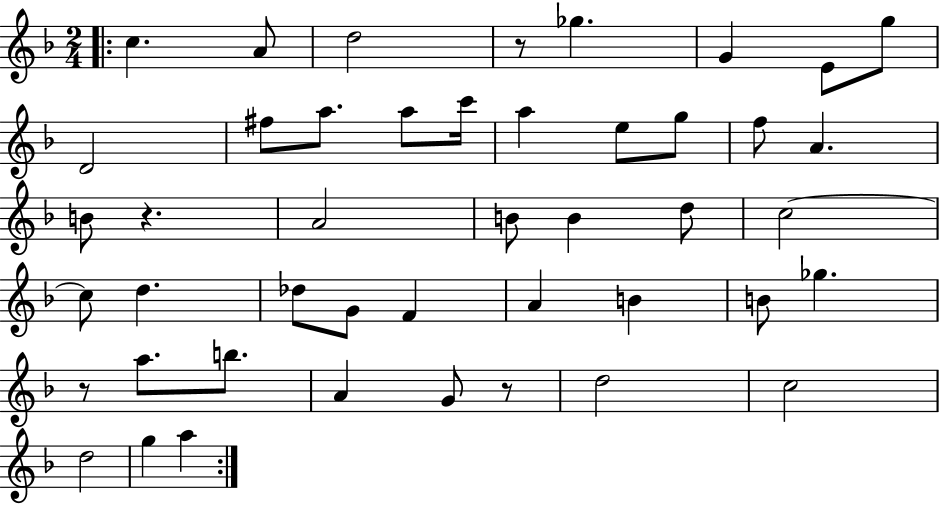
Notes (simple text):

C5/q. A4/e D5/h R/e Gb5/q. G4/q E4/e G5/e D4/h F#5/e A5/e. A5/e C6/s A5/q E5/e G5/e F5/e A4/q. B4/e R/q. A4/h B4/e B4/q D5/e C5/h C5/e D5/q. Db5/e G4/e F4/q A4/q B4/q B4/e Gb5/q. R/e A5/e. B5/e. A4/q G4/e R/e D5/h C5/h D5/h G5/q A5/q